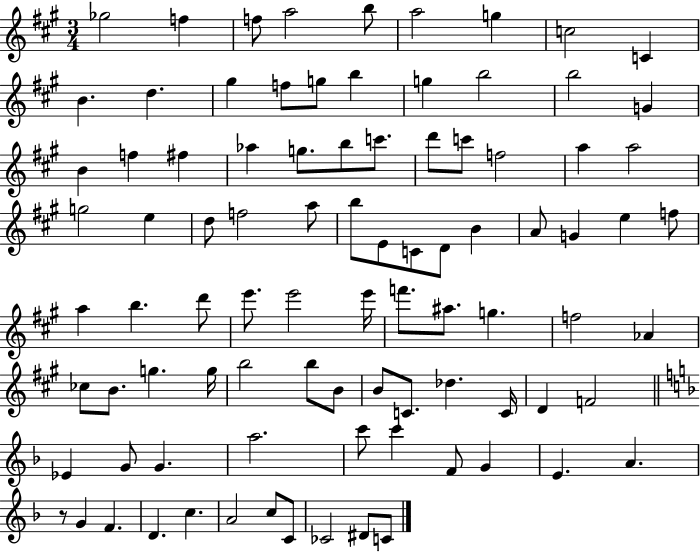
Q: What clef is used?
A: treble